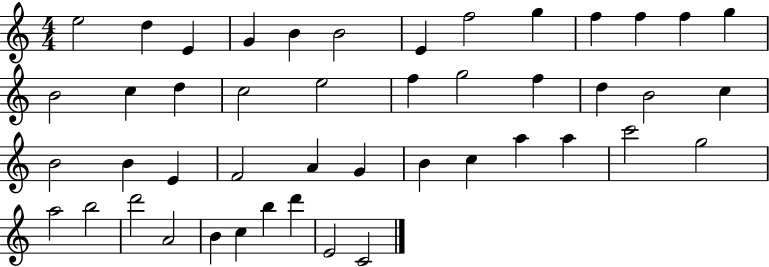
{
  \clef treble
  \numericTimeSignature
  \time 4/4
  \key c \major
  e''2 d''4 e'4 | g'4 b'4 b'2 | e'4 f''2 g''4 | f''4 f''4 f''4 g''4 | \break b'2 c''4 d''4 | c''2 e''2 | f''4 g''2 f''4 | d''4 b'2 c''4 | \break b'2 b'4 e'4 | f'2 a'4 g'4 | b'4 c''4 a''4 a''4 | c'''2 g''2 | \break a''2 b''2 | d'''2 a'2 | b'4 c''4 b''4 d'''4 | e'2 c'2 | \break \bar "|."
}